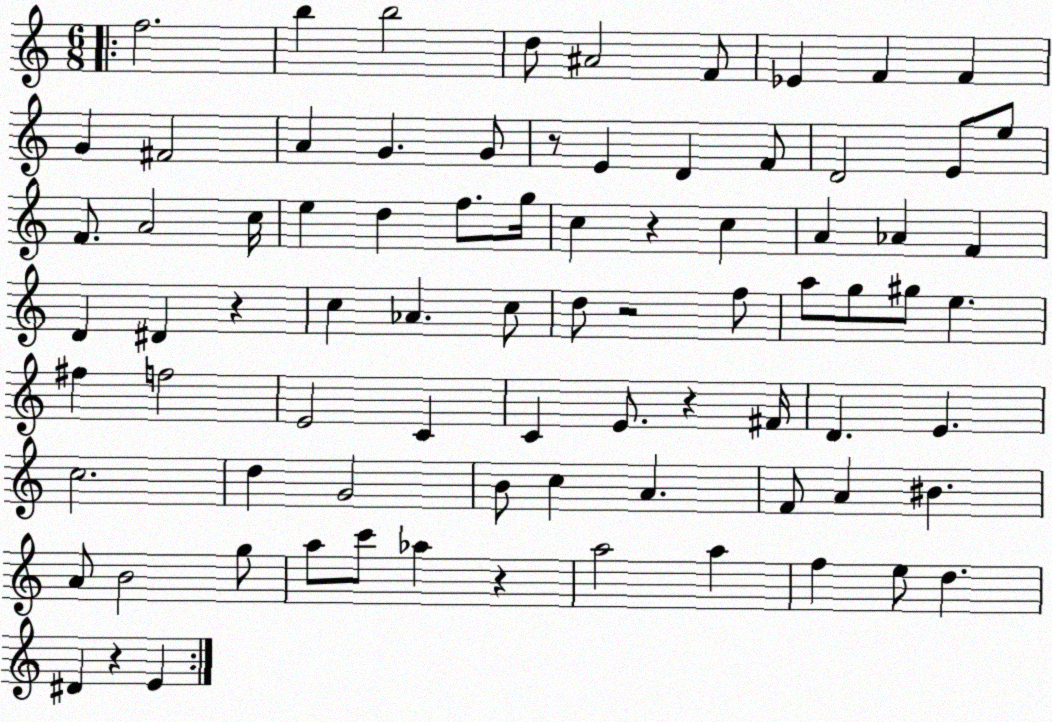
X:1
T:
M:6/8
L:1/8
K:C
|: f6 | b2 b4 | d ^A4 F | _E2 F2 F2 |
G2 ^F4 | A2 G3 G | z E2 D2 F | D4 E e |
F3/2 A4 c/2 | e2 d2 f3/2 g/2 | c2 z2 c2 | A2 _A2 F2 |
D2 ^D2 z2 | c2 _A3 c | d z4 f | a g ^g e3 |
^f2 =f4 | E4 C2 | C2 E3/2 z2 ^F/2 | D3 E3 |
c6 | d2 G4 | B c2 A3 | F A2 ^B3 |
A B4 g | a c' _a2 z2 | a4 a2 | f2 e d3 |
^D2 z2 E2 :|